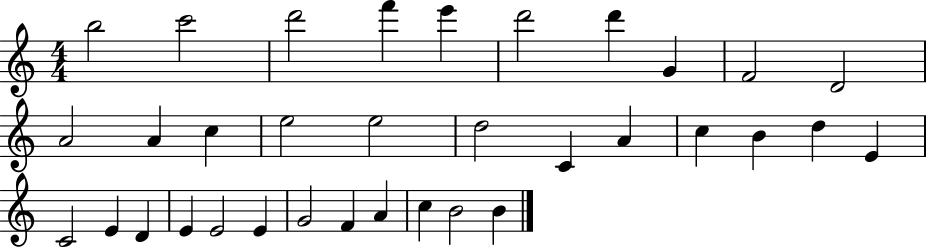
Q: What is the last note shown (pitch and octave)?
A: B4